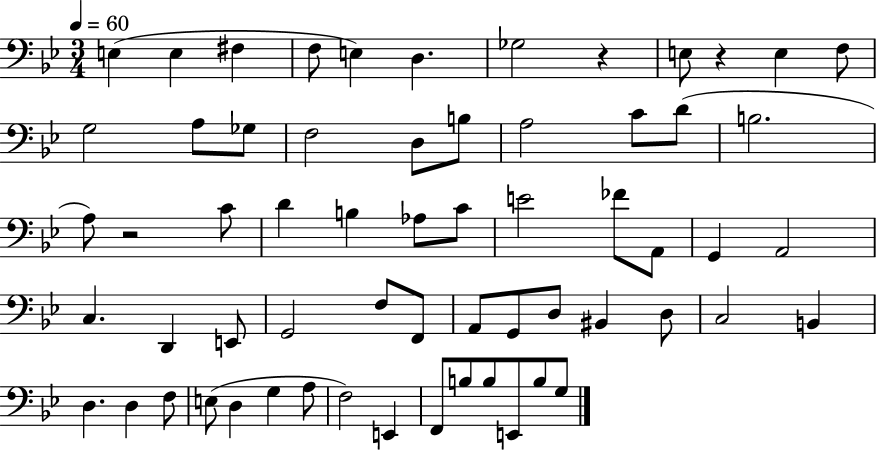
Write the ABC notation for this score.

X:1
T:
M:3/4
L:1/8
Q:1/4=60
K:Bb clef=bass
(=E,2 =E,2 ^F,2 | F, =E,2) D,3 | _G,4 z2 | =E, z2 =E,2 F, |
G,4 A, _G, | F,4 D, =B, | A,4 C (D | =B,6 |
A,) z4 C | D2 =B,2 _A, C | =E4 _F A,, | G,,2 A,,4 |
C,3 D,,2 =E,, | G,,4 F, F,, | A,, G,, D, ^B,,2 D, | C,4 =B,,2 |
D,3 D,2 F, | (=E, D,2 G,2 A, | F,4) =E,,2 | F,, =B, =B, =E,, =B, G, |]